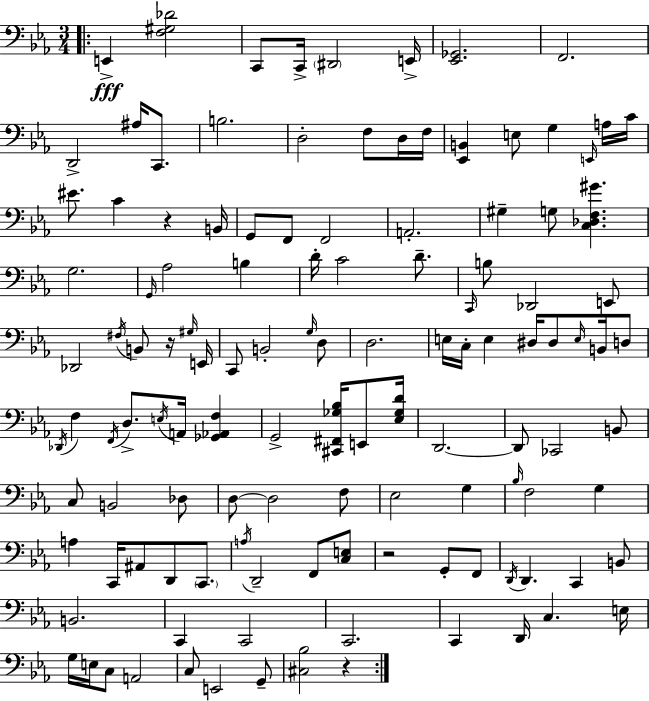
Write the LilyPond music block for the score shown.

{
  \clef bass
  \numericTimeSignature
  \time 3/4
  \key c \minor
  \repeat volta 2 { \bar ".|:" e,4->\fff <f gis des'>2 | c,8 c,16-> \parenthesize dis,2 e,16-> | <ees, ges,>2. | f,2. | \break d,2-> ais16 c,8. | b2. | d2-. f8 d16 f16 | <ees, b,>4 e8 g4 \grace { e,16 } a16 c'16 | \break eis'8. c'4 r4 b,16 | g,8 f,8 f,2 | a,2.-. | gis4-- g8 <c des f gis'>4. | \break g2. | \grace { g,16 } aes2 b4 | d'16-. c'2 d'8.-- | \grace { c,16 } b8 des,2 e,8 | \break des,2 \acciaccatura { fis16 } b,8 r16 \grace { gis16 } e,16 | c,8 b,2-. \grace { g16 } d8 | d2. | e16 c16-. e4 dis16 dis8 \grace { e16 } b,16 d8 | \break \acciaccatura { des,16 } f4 \acciaccatura { f,16 } d8.-> \acciaccatura { e16 } a,16 <ges, aes, f>4 | g,2-> <cis, fis, ges bes>16 e,8 <ees ges d'>16 | d,2.~ | d,8 ces,2 b,8 | \break c8 b,2 des8 | d8~ d2 f8 | ees2 g4 | \grace { bes16 } f2 g4 | \break a4 c,16 ais,8 d,8 \parenthesize c,8. | \acciaccatura { a16 } d,2-- f,8 <c e>8 | r2 g,8-. f,8 | \acciaccatura { d,16 } d,4. c,4 b,8 | \break b,2. | c,4 c,2 | c,2. | c,4 d,16 c4. e16 | \break g16 e16 c8 a,2 | c8 e,2 g,8-- | <cis bes>2 r4 | }
}